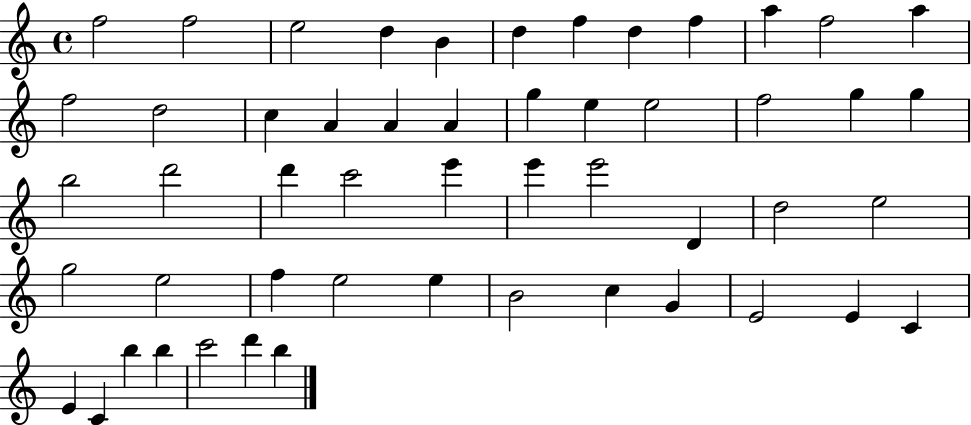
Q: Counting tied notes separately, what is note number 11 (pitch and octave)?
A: F5